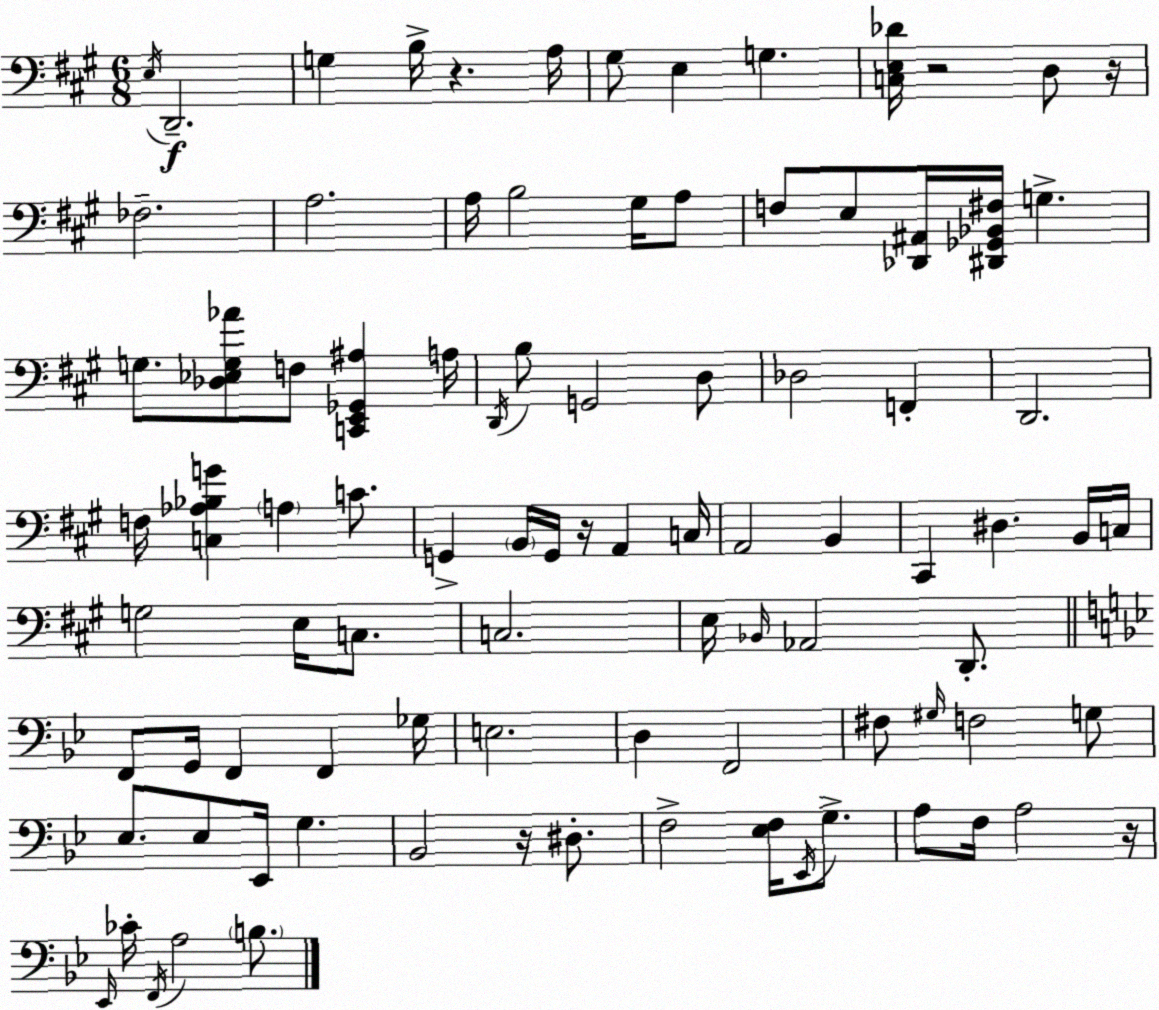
X:1
T:
M:6/8
L:1/8
K:A clef=bass
{/E,/2} !f!!tenuto!D,,6 | =G,2 !accent!B,/2 z3 A,/2 | G, E,2 =G,3 | [=C,E,_D]/2 z4 =D, z/2 |
!tenuto!_F,6 | A,6 | A,/2 B,4 G,/2 A, | =F, E, [_D,,^A,,]/2 [^D,,_G,,_B,,^F,]/2 !accent!=G,3 |
=G,3/2 [_D,_E,=G,_A] =F, [=C,,=E,,_G,,^A,]2 =A,/2 | {/D,,/2} B, =G,,4 D, | _D,4 .=F,,2 | D,,6 |
=F,/2 [=C,_A,_B,=G]2 =A,2 =C3/2 | !accent!=G,,2 B,,/2 =G,,/2 z/2 A,,2 =C,/2 | A,,4 B,,2 | C,,2 ^D,3 B,,/2 =C,/2 |
=G,4 E,/2 =C,3/2 | =C,6 | E,/2 {_B,,/2} _A,,4 .D,,3/2 ||
K:Bb clef=bass
F,, G,,/2 F,,2 F,,2 _G,/2 | =E,6 | D,2 F,,4 | ^F, {^G,/2} =F,4 =G, |
E,3/2 E, E,,/2 G,3 | B,,4 z/2 .^D,3/2 | !accent!F,4 [E,F,]/2 {/E,,/2} !accent!G,3/2 | A, F,/2 A,4 z/2 |
{E,,/2} ._C/2 {/F,,/2} A,4 =B,3/2 |]